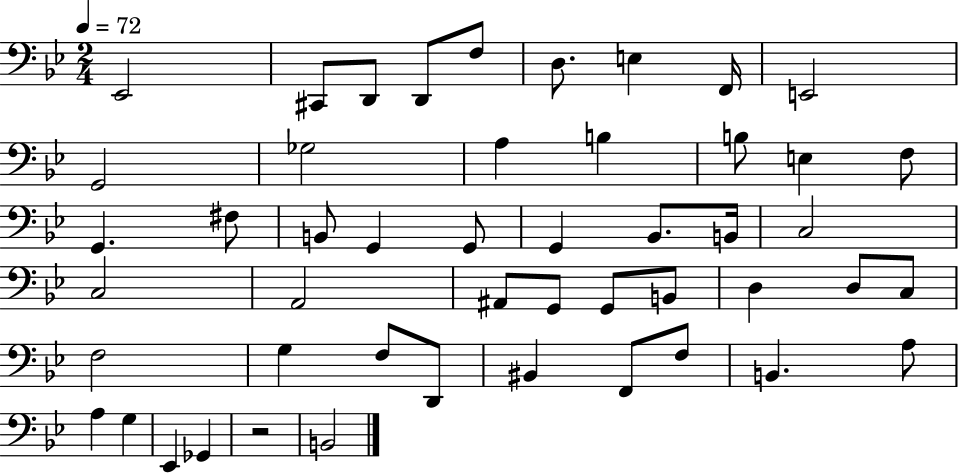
{
  \clef bass
  \numericTimeSignature
  \time 2/4
  \key bes \major
  \tempo 4 = 72
  ees,2 | cis,8 d,8 d,8 f8 | d8. e4 f,16 | e,2 | \break g,2 | ges2 | a4 b4 | b8 e4 f8 | \break g,4. fis8 | b,8 g,4 g,8 | g,4 bes,8. b,16 | c2 | \break c2 | a,2 | ais,8 g,8 g,8 b,8 | d4 d8 c8 | \break f2 | g4 f8 d,8 | bis,4 f,8 f8 | b,4. a8 | \break a4 g4 | ees,4 ges,4 | r2 | b,2 | \break \bar "|."
}